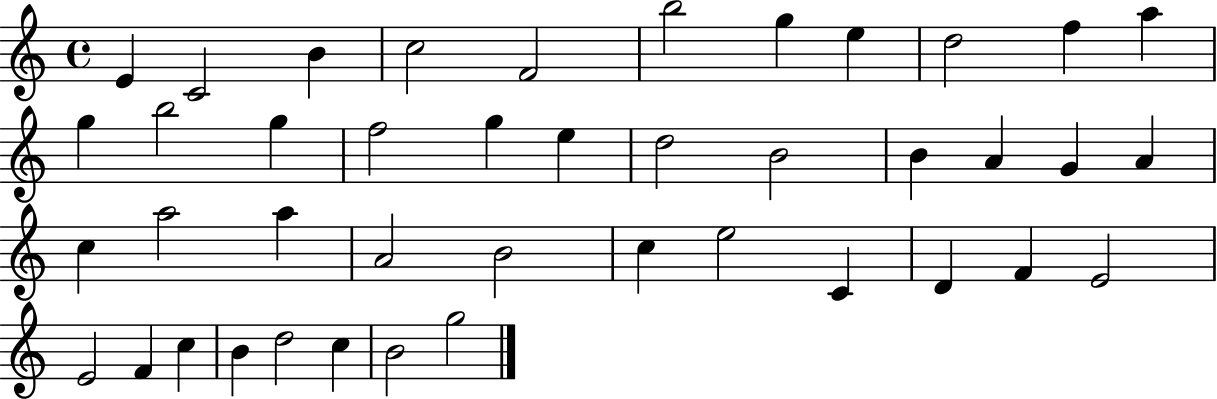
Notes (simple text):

E4/q C4/h B4/q C5/h F4/h B5/h G5/q E5/q D5/h F5/q A5/q G5/q B5/h G5/q F5/h G5/q E5/q D5/h B4/h B4/q A4/q G4/q A4/q C5/q A5/h A5/q A4/h B4/h C5/q E5/h C4/q D4/q F4/q E4/h E4/h F4/q C5/q B4/q D5/h C5/q B4/h G5/h